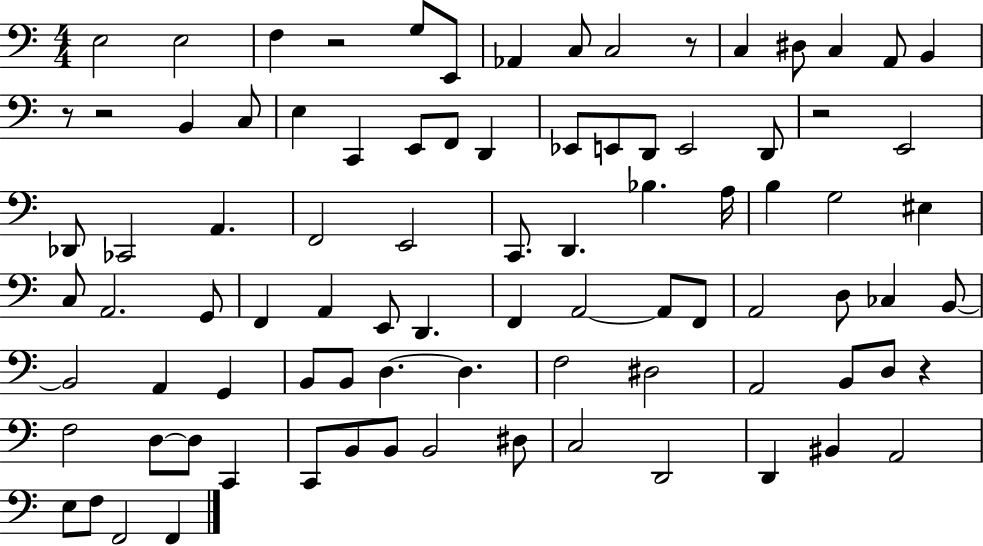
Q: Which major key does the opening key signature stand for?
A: C major